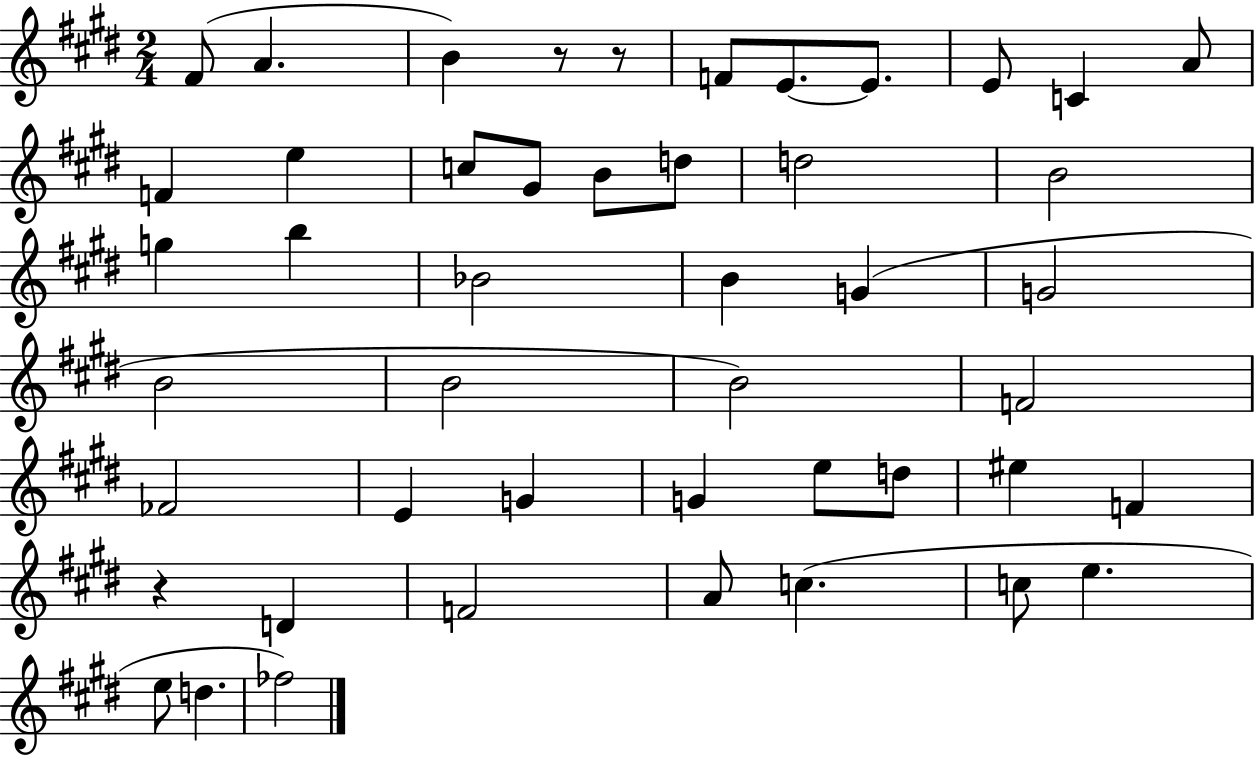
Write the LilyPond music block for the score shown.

{
  \clef treble
  \numericTimeSignature
  \time 2/4
  \key e \major
  fis'8( a'4. | b'4) r8 r8 | f'8 e'8.~ e'8. | e'8 c'4 a'8 | \break f'4 e''4 | c''8 gis'8 b'8 d''8 | d''2 | b'2 | \break g''4 b''4 | bes'2 | b'4 g'4( | g'2 | \break b'2 | b'2 | b'2) | f'2 | \break fes'2 | e'4 g'4 | g'4 e''8 d''8 | eis''4 f'4 | \break r4 d'4 | f'2 | a'8 c''4.( | c''8 e''4. | \break e''8 d''4. | fes''2) | \bar "|."
}